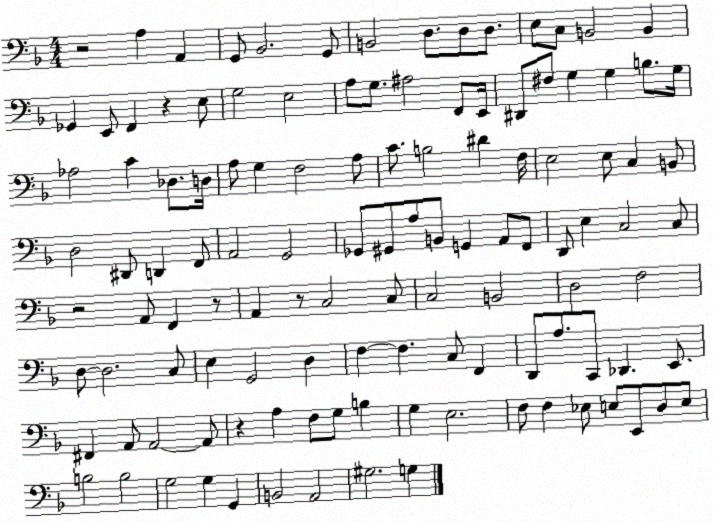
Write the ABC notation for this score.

X:1
T:
M:4/4
L:1/8
K:F clef=bass
z4 A,2 A,,2 | G,, B,,6 G,, | =B,,4 D,3/2 D, D,3/2 | E, C, =B,,4 =B,,2 |
_G,,2 E,, F,,2 z2 E, | G,4 E,4 | A, G,3/2 ^A,4 F,, E,,/2 | ^D,, ^F, G,2 G,2 =B,3/2 G,/2 |
_A,4 C2 _D,3/2 =D,/2 | A, G,2 F,4 A, | C3/2 =B,4 ^D2 F,/2 | E,4 E, C,2 =B,, |
D,4 ^D,, =D,,2 F,, | A,,4 G,,4 | _G,, ^G,, A, =B,, =G,,2 A,, F,, | D,, E,2 C,4 C, |
z4 A,, F,,2 z | A,,2 z C,4 C, | C,4 =B,,4 | D,4 F,4 |
D,- D,6 C, | E,2 G,,4 D,2 | F,2- F,3 C, F,,2 | D,, A,3/2 C,, _D,,3 E,,3/2 |
^F,,2 A,, A,,4- A,, | z2 A,2 F, G, =B,2 | G,2 E,6 | F, F,2 _E, =E, =E,, D, =E, |
=B,4 =B,4 | G,4 G,2 G,,2 | =B,,4 A,,4 | ^G,6 =G,2 |]